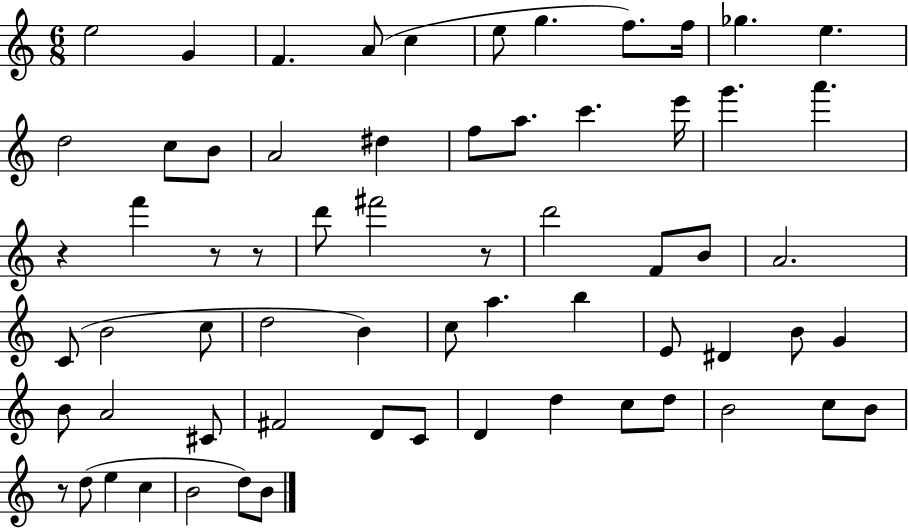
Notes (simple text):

E5/h G4/q F4/q. A4/e C5/q E5/e G5/q. F5/e. F5/s Gb5/q. E5/q. D5/h C5/e B4/e A4/h D#5/q F5/e A5/e. C6/q. E6/s G6/q. A6/q. R/q F6/q R/e R/e D6/e F#6/h R/e D6/h F4/e B4/e A4/h. C4/e B4/h C5/e D5/h B4/q C5/e A5/q. B5/q E4/e D#4/q B4/e G4/q B4/e A4/h C#4/e F#4/h D4/e C4/e D4/q D5/q C5/e D5/e B4/h C5/e B4/e R/e D5/e E5/q C5/q B4/h D5/e B4/e